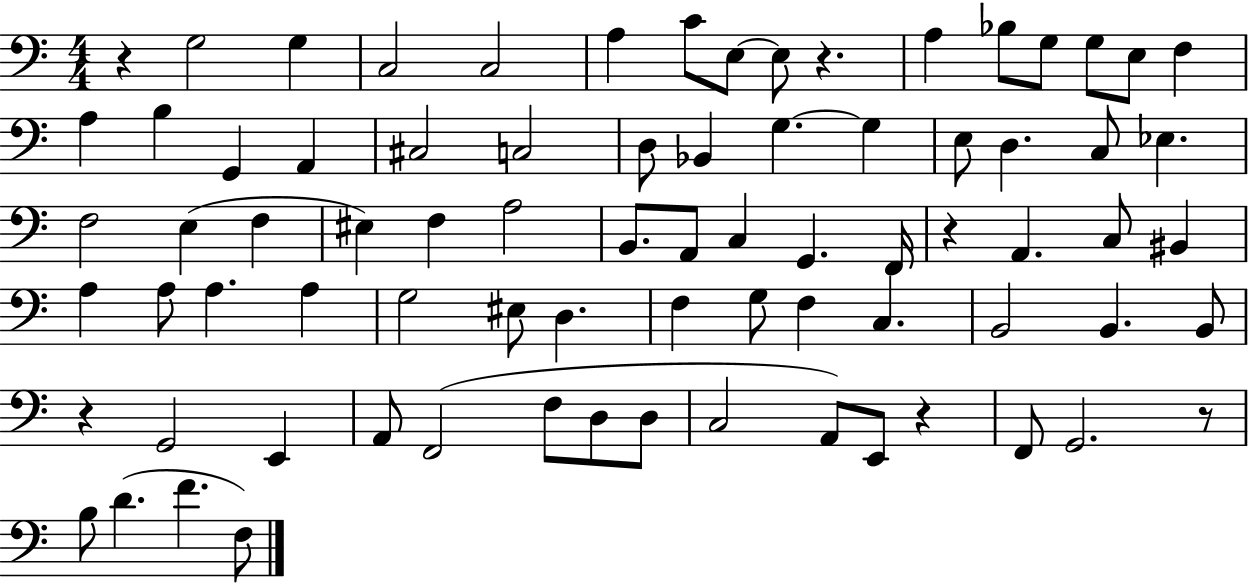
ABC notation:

X:1
T:
M:4/4
L:1/8
K:C clef=bass
z2 G,4 G,2 | C,4 C,4 | A,2 C E,- E, z3 | A,2 _B, G, G, E, F,2 |
A,2 B,2 G,,2 A,,2 | ^C,4 =C,4 | D, _B,,2 G,3- G,2 | E, D,3 C, _E,3 |
F,4 (E,2 F,2 | ^E,2) F,2 A,4 | B,,3/2 A,, C,2 G,,3 F,,/2 | z2 A,,3 C, ^B,,2 |
A,2 A, A,3 A,2 | G,4 ^E, D,3 | F,2 G, F,2 C,3 | B,,4 B,,3 B,, |
z2 G,,4 E,,2 | A,, (F,,4 F, D, D, | C,4 A,,) E,, z2 | F,, G,,6 z |
B, (D3 F3 F,) |]